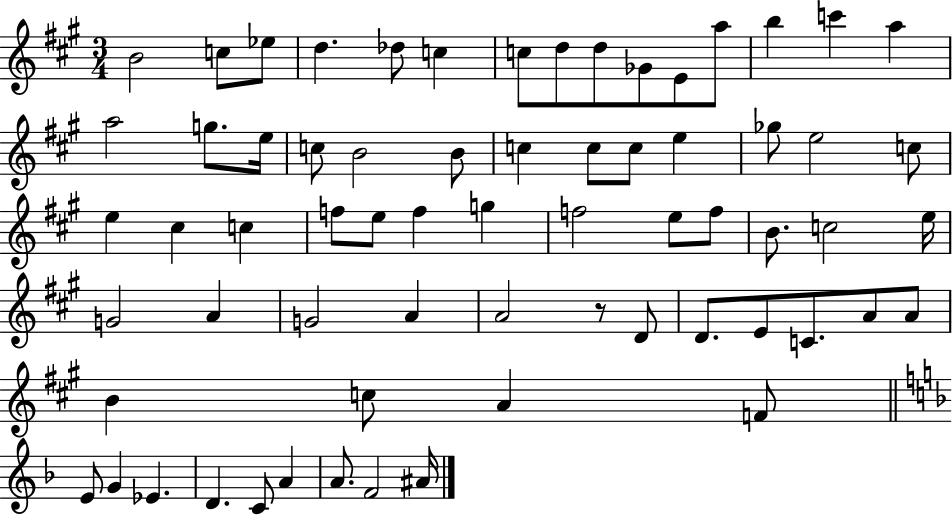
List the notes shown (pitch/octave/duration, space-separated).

B4/h C5/e Eb5/e D5/q. Db5/e C5/q C5/e D5/e D5/e Gb4/e E4/e A5/e B5/q C6/q A5/q A5/h G5/e. E5/s C5/e B4/h B4/e C5/q C5/e C5/e E5/q Gb5/e E5/h C5/e E5/q C#5/q C5/q F5/e E5/e F5/q G5/q F5/h E5/e F5/e B4/e. C5/h E5/s G4/h A4/q G4/h A4/q A4/h R/e D4/e D4/e. E4/e C4/e. A4/e A4/e B4/q C5/e A4/q F4/e E4/e G4/q Eb4/q. D4/q. C4/e A4/q A4/e. F4/h A#4/s